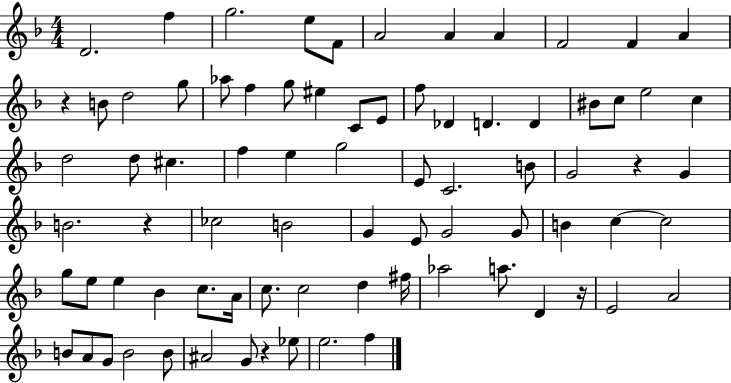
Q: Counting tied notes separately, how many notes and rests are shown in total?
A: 79